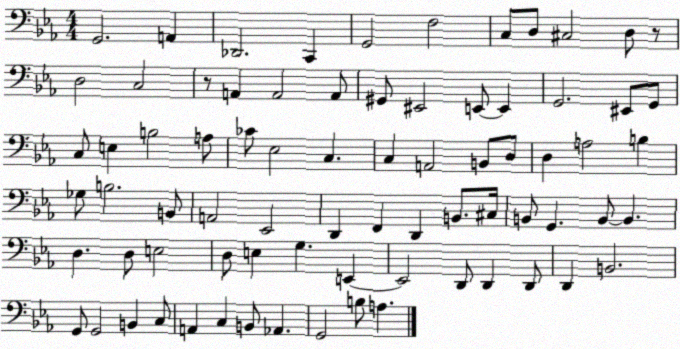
X:1
T:
M:4/4
L:1/8
K:Eb clef=bass
G,,6 =A,,2 | _D,,6 C,,2 | G,,4 F,4 | C, D, ^C,4 D, z |
D,4 C,4 | z =A,,2 =A,,4 =A,, | ^G,, ^E,,4 =E,,- =E,,2 | G,,6 ^E,, G,, |
C, =E,2 =B,4 =A, | _C E,4 =C,3 | C,2 =A,,4 =B,, D, | D,2 =A,4 =B,2 |
_G, =B,6 =B,, | =A,,4 E,,4 | D,,2 F,,2 D,,2 =B,,3/2 ^C,/2 | =B,, G,,3 =B,,- =B,,3 |
D,3 D, =E,4 | D, =E,2 G,3 =E,,2- | =E,,4 D,, D,,2 D,, | D,,2 =B,,6 |
G,, G,,4 =B,,2 C, | =A,,2 C,2 =B,, _A,,3 | G,,4 =B, =A,3 |]